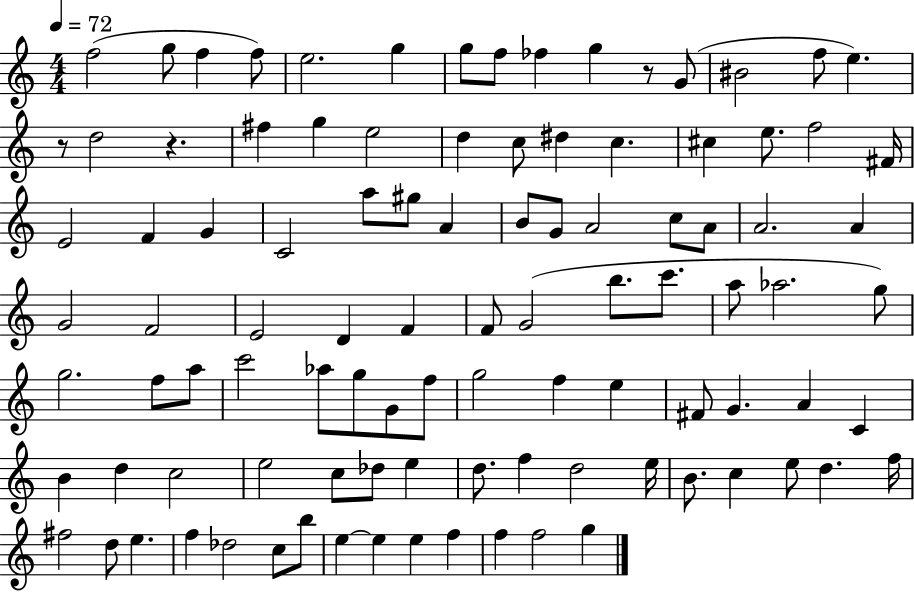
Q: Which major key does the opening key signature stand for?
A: C major